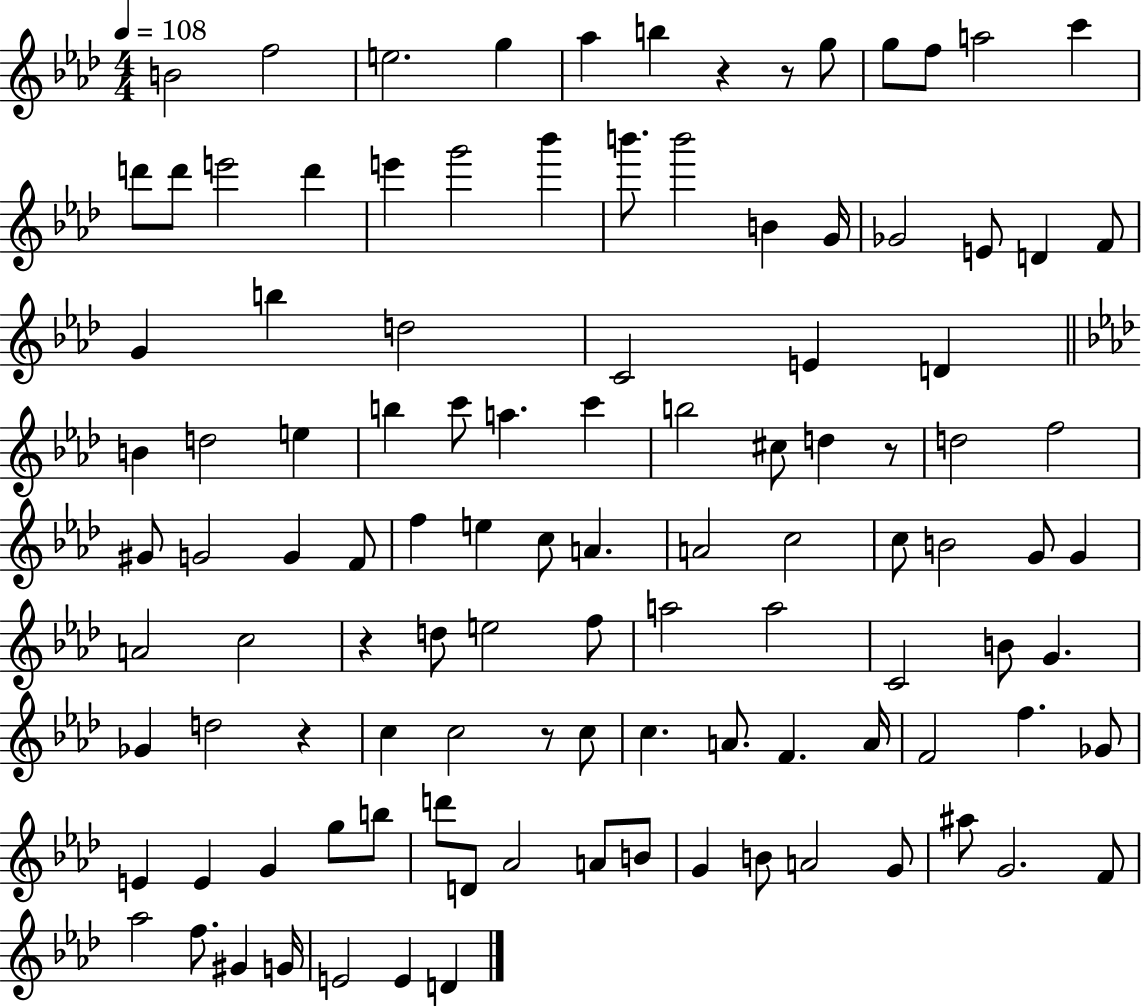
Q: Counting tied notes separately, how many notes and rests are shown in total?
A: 110